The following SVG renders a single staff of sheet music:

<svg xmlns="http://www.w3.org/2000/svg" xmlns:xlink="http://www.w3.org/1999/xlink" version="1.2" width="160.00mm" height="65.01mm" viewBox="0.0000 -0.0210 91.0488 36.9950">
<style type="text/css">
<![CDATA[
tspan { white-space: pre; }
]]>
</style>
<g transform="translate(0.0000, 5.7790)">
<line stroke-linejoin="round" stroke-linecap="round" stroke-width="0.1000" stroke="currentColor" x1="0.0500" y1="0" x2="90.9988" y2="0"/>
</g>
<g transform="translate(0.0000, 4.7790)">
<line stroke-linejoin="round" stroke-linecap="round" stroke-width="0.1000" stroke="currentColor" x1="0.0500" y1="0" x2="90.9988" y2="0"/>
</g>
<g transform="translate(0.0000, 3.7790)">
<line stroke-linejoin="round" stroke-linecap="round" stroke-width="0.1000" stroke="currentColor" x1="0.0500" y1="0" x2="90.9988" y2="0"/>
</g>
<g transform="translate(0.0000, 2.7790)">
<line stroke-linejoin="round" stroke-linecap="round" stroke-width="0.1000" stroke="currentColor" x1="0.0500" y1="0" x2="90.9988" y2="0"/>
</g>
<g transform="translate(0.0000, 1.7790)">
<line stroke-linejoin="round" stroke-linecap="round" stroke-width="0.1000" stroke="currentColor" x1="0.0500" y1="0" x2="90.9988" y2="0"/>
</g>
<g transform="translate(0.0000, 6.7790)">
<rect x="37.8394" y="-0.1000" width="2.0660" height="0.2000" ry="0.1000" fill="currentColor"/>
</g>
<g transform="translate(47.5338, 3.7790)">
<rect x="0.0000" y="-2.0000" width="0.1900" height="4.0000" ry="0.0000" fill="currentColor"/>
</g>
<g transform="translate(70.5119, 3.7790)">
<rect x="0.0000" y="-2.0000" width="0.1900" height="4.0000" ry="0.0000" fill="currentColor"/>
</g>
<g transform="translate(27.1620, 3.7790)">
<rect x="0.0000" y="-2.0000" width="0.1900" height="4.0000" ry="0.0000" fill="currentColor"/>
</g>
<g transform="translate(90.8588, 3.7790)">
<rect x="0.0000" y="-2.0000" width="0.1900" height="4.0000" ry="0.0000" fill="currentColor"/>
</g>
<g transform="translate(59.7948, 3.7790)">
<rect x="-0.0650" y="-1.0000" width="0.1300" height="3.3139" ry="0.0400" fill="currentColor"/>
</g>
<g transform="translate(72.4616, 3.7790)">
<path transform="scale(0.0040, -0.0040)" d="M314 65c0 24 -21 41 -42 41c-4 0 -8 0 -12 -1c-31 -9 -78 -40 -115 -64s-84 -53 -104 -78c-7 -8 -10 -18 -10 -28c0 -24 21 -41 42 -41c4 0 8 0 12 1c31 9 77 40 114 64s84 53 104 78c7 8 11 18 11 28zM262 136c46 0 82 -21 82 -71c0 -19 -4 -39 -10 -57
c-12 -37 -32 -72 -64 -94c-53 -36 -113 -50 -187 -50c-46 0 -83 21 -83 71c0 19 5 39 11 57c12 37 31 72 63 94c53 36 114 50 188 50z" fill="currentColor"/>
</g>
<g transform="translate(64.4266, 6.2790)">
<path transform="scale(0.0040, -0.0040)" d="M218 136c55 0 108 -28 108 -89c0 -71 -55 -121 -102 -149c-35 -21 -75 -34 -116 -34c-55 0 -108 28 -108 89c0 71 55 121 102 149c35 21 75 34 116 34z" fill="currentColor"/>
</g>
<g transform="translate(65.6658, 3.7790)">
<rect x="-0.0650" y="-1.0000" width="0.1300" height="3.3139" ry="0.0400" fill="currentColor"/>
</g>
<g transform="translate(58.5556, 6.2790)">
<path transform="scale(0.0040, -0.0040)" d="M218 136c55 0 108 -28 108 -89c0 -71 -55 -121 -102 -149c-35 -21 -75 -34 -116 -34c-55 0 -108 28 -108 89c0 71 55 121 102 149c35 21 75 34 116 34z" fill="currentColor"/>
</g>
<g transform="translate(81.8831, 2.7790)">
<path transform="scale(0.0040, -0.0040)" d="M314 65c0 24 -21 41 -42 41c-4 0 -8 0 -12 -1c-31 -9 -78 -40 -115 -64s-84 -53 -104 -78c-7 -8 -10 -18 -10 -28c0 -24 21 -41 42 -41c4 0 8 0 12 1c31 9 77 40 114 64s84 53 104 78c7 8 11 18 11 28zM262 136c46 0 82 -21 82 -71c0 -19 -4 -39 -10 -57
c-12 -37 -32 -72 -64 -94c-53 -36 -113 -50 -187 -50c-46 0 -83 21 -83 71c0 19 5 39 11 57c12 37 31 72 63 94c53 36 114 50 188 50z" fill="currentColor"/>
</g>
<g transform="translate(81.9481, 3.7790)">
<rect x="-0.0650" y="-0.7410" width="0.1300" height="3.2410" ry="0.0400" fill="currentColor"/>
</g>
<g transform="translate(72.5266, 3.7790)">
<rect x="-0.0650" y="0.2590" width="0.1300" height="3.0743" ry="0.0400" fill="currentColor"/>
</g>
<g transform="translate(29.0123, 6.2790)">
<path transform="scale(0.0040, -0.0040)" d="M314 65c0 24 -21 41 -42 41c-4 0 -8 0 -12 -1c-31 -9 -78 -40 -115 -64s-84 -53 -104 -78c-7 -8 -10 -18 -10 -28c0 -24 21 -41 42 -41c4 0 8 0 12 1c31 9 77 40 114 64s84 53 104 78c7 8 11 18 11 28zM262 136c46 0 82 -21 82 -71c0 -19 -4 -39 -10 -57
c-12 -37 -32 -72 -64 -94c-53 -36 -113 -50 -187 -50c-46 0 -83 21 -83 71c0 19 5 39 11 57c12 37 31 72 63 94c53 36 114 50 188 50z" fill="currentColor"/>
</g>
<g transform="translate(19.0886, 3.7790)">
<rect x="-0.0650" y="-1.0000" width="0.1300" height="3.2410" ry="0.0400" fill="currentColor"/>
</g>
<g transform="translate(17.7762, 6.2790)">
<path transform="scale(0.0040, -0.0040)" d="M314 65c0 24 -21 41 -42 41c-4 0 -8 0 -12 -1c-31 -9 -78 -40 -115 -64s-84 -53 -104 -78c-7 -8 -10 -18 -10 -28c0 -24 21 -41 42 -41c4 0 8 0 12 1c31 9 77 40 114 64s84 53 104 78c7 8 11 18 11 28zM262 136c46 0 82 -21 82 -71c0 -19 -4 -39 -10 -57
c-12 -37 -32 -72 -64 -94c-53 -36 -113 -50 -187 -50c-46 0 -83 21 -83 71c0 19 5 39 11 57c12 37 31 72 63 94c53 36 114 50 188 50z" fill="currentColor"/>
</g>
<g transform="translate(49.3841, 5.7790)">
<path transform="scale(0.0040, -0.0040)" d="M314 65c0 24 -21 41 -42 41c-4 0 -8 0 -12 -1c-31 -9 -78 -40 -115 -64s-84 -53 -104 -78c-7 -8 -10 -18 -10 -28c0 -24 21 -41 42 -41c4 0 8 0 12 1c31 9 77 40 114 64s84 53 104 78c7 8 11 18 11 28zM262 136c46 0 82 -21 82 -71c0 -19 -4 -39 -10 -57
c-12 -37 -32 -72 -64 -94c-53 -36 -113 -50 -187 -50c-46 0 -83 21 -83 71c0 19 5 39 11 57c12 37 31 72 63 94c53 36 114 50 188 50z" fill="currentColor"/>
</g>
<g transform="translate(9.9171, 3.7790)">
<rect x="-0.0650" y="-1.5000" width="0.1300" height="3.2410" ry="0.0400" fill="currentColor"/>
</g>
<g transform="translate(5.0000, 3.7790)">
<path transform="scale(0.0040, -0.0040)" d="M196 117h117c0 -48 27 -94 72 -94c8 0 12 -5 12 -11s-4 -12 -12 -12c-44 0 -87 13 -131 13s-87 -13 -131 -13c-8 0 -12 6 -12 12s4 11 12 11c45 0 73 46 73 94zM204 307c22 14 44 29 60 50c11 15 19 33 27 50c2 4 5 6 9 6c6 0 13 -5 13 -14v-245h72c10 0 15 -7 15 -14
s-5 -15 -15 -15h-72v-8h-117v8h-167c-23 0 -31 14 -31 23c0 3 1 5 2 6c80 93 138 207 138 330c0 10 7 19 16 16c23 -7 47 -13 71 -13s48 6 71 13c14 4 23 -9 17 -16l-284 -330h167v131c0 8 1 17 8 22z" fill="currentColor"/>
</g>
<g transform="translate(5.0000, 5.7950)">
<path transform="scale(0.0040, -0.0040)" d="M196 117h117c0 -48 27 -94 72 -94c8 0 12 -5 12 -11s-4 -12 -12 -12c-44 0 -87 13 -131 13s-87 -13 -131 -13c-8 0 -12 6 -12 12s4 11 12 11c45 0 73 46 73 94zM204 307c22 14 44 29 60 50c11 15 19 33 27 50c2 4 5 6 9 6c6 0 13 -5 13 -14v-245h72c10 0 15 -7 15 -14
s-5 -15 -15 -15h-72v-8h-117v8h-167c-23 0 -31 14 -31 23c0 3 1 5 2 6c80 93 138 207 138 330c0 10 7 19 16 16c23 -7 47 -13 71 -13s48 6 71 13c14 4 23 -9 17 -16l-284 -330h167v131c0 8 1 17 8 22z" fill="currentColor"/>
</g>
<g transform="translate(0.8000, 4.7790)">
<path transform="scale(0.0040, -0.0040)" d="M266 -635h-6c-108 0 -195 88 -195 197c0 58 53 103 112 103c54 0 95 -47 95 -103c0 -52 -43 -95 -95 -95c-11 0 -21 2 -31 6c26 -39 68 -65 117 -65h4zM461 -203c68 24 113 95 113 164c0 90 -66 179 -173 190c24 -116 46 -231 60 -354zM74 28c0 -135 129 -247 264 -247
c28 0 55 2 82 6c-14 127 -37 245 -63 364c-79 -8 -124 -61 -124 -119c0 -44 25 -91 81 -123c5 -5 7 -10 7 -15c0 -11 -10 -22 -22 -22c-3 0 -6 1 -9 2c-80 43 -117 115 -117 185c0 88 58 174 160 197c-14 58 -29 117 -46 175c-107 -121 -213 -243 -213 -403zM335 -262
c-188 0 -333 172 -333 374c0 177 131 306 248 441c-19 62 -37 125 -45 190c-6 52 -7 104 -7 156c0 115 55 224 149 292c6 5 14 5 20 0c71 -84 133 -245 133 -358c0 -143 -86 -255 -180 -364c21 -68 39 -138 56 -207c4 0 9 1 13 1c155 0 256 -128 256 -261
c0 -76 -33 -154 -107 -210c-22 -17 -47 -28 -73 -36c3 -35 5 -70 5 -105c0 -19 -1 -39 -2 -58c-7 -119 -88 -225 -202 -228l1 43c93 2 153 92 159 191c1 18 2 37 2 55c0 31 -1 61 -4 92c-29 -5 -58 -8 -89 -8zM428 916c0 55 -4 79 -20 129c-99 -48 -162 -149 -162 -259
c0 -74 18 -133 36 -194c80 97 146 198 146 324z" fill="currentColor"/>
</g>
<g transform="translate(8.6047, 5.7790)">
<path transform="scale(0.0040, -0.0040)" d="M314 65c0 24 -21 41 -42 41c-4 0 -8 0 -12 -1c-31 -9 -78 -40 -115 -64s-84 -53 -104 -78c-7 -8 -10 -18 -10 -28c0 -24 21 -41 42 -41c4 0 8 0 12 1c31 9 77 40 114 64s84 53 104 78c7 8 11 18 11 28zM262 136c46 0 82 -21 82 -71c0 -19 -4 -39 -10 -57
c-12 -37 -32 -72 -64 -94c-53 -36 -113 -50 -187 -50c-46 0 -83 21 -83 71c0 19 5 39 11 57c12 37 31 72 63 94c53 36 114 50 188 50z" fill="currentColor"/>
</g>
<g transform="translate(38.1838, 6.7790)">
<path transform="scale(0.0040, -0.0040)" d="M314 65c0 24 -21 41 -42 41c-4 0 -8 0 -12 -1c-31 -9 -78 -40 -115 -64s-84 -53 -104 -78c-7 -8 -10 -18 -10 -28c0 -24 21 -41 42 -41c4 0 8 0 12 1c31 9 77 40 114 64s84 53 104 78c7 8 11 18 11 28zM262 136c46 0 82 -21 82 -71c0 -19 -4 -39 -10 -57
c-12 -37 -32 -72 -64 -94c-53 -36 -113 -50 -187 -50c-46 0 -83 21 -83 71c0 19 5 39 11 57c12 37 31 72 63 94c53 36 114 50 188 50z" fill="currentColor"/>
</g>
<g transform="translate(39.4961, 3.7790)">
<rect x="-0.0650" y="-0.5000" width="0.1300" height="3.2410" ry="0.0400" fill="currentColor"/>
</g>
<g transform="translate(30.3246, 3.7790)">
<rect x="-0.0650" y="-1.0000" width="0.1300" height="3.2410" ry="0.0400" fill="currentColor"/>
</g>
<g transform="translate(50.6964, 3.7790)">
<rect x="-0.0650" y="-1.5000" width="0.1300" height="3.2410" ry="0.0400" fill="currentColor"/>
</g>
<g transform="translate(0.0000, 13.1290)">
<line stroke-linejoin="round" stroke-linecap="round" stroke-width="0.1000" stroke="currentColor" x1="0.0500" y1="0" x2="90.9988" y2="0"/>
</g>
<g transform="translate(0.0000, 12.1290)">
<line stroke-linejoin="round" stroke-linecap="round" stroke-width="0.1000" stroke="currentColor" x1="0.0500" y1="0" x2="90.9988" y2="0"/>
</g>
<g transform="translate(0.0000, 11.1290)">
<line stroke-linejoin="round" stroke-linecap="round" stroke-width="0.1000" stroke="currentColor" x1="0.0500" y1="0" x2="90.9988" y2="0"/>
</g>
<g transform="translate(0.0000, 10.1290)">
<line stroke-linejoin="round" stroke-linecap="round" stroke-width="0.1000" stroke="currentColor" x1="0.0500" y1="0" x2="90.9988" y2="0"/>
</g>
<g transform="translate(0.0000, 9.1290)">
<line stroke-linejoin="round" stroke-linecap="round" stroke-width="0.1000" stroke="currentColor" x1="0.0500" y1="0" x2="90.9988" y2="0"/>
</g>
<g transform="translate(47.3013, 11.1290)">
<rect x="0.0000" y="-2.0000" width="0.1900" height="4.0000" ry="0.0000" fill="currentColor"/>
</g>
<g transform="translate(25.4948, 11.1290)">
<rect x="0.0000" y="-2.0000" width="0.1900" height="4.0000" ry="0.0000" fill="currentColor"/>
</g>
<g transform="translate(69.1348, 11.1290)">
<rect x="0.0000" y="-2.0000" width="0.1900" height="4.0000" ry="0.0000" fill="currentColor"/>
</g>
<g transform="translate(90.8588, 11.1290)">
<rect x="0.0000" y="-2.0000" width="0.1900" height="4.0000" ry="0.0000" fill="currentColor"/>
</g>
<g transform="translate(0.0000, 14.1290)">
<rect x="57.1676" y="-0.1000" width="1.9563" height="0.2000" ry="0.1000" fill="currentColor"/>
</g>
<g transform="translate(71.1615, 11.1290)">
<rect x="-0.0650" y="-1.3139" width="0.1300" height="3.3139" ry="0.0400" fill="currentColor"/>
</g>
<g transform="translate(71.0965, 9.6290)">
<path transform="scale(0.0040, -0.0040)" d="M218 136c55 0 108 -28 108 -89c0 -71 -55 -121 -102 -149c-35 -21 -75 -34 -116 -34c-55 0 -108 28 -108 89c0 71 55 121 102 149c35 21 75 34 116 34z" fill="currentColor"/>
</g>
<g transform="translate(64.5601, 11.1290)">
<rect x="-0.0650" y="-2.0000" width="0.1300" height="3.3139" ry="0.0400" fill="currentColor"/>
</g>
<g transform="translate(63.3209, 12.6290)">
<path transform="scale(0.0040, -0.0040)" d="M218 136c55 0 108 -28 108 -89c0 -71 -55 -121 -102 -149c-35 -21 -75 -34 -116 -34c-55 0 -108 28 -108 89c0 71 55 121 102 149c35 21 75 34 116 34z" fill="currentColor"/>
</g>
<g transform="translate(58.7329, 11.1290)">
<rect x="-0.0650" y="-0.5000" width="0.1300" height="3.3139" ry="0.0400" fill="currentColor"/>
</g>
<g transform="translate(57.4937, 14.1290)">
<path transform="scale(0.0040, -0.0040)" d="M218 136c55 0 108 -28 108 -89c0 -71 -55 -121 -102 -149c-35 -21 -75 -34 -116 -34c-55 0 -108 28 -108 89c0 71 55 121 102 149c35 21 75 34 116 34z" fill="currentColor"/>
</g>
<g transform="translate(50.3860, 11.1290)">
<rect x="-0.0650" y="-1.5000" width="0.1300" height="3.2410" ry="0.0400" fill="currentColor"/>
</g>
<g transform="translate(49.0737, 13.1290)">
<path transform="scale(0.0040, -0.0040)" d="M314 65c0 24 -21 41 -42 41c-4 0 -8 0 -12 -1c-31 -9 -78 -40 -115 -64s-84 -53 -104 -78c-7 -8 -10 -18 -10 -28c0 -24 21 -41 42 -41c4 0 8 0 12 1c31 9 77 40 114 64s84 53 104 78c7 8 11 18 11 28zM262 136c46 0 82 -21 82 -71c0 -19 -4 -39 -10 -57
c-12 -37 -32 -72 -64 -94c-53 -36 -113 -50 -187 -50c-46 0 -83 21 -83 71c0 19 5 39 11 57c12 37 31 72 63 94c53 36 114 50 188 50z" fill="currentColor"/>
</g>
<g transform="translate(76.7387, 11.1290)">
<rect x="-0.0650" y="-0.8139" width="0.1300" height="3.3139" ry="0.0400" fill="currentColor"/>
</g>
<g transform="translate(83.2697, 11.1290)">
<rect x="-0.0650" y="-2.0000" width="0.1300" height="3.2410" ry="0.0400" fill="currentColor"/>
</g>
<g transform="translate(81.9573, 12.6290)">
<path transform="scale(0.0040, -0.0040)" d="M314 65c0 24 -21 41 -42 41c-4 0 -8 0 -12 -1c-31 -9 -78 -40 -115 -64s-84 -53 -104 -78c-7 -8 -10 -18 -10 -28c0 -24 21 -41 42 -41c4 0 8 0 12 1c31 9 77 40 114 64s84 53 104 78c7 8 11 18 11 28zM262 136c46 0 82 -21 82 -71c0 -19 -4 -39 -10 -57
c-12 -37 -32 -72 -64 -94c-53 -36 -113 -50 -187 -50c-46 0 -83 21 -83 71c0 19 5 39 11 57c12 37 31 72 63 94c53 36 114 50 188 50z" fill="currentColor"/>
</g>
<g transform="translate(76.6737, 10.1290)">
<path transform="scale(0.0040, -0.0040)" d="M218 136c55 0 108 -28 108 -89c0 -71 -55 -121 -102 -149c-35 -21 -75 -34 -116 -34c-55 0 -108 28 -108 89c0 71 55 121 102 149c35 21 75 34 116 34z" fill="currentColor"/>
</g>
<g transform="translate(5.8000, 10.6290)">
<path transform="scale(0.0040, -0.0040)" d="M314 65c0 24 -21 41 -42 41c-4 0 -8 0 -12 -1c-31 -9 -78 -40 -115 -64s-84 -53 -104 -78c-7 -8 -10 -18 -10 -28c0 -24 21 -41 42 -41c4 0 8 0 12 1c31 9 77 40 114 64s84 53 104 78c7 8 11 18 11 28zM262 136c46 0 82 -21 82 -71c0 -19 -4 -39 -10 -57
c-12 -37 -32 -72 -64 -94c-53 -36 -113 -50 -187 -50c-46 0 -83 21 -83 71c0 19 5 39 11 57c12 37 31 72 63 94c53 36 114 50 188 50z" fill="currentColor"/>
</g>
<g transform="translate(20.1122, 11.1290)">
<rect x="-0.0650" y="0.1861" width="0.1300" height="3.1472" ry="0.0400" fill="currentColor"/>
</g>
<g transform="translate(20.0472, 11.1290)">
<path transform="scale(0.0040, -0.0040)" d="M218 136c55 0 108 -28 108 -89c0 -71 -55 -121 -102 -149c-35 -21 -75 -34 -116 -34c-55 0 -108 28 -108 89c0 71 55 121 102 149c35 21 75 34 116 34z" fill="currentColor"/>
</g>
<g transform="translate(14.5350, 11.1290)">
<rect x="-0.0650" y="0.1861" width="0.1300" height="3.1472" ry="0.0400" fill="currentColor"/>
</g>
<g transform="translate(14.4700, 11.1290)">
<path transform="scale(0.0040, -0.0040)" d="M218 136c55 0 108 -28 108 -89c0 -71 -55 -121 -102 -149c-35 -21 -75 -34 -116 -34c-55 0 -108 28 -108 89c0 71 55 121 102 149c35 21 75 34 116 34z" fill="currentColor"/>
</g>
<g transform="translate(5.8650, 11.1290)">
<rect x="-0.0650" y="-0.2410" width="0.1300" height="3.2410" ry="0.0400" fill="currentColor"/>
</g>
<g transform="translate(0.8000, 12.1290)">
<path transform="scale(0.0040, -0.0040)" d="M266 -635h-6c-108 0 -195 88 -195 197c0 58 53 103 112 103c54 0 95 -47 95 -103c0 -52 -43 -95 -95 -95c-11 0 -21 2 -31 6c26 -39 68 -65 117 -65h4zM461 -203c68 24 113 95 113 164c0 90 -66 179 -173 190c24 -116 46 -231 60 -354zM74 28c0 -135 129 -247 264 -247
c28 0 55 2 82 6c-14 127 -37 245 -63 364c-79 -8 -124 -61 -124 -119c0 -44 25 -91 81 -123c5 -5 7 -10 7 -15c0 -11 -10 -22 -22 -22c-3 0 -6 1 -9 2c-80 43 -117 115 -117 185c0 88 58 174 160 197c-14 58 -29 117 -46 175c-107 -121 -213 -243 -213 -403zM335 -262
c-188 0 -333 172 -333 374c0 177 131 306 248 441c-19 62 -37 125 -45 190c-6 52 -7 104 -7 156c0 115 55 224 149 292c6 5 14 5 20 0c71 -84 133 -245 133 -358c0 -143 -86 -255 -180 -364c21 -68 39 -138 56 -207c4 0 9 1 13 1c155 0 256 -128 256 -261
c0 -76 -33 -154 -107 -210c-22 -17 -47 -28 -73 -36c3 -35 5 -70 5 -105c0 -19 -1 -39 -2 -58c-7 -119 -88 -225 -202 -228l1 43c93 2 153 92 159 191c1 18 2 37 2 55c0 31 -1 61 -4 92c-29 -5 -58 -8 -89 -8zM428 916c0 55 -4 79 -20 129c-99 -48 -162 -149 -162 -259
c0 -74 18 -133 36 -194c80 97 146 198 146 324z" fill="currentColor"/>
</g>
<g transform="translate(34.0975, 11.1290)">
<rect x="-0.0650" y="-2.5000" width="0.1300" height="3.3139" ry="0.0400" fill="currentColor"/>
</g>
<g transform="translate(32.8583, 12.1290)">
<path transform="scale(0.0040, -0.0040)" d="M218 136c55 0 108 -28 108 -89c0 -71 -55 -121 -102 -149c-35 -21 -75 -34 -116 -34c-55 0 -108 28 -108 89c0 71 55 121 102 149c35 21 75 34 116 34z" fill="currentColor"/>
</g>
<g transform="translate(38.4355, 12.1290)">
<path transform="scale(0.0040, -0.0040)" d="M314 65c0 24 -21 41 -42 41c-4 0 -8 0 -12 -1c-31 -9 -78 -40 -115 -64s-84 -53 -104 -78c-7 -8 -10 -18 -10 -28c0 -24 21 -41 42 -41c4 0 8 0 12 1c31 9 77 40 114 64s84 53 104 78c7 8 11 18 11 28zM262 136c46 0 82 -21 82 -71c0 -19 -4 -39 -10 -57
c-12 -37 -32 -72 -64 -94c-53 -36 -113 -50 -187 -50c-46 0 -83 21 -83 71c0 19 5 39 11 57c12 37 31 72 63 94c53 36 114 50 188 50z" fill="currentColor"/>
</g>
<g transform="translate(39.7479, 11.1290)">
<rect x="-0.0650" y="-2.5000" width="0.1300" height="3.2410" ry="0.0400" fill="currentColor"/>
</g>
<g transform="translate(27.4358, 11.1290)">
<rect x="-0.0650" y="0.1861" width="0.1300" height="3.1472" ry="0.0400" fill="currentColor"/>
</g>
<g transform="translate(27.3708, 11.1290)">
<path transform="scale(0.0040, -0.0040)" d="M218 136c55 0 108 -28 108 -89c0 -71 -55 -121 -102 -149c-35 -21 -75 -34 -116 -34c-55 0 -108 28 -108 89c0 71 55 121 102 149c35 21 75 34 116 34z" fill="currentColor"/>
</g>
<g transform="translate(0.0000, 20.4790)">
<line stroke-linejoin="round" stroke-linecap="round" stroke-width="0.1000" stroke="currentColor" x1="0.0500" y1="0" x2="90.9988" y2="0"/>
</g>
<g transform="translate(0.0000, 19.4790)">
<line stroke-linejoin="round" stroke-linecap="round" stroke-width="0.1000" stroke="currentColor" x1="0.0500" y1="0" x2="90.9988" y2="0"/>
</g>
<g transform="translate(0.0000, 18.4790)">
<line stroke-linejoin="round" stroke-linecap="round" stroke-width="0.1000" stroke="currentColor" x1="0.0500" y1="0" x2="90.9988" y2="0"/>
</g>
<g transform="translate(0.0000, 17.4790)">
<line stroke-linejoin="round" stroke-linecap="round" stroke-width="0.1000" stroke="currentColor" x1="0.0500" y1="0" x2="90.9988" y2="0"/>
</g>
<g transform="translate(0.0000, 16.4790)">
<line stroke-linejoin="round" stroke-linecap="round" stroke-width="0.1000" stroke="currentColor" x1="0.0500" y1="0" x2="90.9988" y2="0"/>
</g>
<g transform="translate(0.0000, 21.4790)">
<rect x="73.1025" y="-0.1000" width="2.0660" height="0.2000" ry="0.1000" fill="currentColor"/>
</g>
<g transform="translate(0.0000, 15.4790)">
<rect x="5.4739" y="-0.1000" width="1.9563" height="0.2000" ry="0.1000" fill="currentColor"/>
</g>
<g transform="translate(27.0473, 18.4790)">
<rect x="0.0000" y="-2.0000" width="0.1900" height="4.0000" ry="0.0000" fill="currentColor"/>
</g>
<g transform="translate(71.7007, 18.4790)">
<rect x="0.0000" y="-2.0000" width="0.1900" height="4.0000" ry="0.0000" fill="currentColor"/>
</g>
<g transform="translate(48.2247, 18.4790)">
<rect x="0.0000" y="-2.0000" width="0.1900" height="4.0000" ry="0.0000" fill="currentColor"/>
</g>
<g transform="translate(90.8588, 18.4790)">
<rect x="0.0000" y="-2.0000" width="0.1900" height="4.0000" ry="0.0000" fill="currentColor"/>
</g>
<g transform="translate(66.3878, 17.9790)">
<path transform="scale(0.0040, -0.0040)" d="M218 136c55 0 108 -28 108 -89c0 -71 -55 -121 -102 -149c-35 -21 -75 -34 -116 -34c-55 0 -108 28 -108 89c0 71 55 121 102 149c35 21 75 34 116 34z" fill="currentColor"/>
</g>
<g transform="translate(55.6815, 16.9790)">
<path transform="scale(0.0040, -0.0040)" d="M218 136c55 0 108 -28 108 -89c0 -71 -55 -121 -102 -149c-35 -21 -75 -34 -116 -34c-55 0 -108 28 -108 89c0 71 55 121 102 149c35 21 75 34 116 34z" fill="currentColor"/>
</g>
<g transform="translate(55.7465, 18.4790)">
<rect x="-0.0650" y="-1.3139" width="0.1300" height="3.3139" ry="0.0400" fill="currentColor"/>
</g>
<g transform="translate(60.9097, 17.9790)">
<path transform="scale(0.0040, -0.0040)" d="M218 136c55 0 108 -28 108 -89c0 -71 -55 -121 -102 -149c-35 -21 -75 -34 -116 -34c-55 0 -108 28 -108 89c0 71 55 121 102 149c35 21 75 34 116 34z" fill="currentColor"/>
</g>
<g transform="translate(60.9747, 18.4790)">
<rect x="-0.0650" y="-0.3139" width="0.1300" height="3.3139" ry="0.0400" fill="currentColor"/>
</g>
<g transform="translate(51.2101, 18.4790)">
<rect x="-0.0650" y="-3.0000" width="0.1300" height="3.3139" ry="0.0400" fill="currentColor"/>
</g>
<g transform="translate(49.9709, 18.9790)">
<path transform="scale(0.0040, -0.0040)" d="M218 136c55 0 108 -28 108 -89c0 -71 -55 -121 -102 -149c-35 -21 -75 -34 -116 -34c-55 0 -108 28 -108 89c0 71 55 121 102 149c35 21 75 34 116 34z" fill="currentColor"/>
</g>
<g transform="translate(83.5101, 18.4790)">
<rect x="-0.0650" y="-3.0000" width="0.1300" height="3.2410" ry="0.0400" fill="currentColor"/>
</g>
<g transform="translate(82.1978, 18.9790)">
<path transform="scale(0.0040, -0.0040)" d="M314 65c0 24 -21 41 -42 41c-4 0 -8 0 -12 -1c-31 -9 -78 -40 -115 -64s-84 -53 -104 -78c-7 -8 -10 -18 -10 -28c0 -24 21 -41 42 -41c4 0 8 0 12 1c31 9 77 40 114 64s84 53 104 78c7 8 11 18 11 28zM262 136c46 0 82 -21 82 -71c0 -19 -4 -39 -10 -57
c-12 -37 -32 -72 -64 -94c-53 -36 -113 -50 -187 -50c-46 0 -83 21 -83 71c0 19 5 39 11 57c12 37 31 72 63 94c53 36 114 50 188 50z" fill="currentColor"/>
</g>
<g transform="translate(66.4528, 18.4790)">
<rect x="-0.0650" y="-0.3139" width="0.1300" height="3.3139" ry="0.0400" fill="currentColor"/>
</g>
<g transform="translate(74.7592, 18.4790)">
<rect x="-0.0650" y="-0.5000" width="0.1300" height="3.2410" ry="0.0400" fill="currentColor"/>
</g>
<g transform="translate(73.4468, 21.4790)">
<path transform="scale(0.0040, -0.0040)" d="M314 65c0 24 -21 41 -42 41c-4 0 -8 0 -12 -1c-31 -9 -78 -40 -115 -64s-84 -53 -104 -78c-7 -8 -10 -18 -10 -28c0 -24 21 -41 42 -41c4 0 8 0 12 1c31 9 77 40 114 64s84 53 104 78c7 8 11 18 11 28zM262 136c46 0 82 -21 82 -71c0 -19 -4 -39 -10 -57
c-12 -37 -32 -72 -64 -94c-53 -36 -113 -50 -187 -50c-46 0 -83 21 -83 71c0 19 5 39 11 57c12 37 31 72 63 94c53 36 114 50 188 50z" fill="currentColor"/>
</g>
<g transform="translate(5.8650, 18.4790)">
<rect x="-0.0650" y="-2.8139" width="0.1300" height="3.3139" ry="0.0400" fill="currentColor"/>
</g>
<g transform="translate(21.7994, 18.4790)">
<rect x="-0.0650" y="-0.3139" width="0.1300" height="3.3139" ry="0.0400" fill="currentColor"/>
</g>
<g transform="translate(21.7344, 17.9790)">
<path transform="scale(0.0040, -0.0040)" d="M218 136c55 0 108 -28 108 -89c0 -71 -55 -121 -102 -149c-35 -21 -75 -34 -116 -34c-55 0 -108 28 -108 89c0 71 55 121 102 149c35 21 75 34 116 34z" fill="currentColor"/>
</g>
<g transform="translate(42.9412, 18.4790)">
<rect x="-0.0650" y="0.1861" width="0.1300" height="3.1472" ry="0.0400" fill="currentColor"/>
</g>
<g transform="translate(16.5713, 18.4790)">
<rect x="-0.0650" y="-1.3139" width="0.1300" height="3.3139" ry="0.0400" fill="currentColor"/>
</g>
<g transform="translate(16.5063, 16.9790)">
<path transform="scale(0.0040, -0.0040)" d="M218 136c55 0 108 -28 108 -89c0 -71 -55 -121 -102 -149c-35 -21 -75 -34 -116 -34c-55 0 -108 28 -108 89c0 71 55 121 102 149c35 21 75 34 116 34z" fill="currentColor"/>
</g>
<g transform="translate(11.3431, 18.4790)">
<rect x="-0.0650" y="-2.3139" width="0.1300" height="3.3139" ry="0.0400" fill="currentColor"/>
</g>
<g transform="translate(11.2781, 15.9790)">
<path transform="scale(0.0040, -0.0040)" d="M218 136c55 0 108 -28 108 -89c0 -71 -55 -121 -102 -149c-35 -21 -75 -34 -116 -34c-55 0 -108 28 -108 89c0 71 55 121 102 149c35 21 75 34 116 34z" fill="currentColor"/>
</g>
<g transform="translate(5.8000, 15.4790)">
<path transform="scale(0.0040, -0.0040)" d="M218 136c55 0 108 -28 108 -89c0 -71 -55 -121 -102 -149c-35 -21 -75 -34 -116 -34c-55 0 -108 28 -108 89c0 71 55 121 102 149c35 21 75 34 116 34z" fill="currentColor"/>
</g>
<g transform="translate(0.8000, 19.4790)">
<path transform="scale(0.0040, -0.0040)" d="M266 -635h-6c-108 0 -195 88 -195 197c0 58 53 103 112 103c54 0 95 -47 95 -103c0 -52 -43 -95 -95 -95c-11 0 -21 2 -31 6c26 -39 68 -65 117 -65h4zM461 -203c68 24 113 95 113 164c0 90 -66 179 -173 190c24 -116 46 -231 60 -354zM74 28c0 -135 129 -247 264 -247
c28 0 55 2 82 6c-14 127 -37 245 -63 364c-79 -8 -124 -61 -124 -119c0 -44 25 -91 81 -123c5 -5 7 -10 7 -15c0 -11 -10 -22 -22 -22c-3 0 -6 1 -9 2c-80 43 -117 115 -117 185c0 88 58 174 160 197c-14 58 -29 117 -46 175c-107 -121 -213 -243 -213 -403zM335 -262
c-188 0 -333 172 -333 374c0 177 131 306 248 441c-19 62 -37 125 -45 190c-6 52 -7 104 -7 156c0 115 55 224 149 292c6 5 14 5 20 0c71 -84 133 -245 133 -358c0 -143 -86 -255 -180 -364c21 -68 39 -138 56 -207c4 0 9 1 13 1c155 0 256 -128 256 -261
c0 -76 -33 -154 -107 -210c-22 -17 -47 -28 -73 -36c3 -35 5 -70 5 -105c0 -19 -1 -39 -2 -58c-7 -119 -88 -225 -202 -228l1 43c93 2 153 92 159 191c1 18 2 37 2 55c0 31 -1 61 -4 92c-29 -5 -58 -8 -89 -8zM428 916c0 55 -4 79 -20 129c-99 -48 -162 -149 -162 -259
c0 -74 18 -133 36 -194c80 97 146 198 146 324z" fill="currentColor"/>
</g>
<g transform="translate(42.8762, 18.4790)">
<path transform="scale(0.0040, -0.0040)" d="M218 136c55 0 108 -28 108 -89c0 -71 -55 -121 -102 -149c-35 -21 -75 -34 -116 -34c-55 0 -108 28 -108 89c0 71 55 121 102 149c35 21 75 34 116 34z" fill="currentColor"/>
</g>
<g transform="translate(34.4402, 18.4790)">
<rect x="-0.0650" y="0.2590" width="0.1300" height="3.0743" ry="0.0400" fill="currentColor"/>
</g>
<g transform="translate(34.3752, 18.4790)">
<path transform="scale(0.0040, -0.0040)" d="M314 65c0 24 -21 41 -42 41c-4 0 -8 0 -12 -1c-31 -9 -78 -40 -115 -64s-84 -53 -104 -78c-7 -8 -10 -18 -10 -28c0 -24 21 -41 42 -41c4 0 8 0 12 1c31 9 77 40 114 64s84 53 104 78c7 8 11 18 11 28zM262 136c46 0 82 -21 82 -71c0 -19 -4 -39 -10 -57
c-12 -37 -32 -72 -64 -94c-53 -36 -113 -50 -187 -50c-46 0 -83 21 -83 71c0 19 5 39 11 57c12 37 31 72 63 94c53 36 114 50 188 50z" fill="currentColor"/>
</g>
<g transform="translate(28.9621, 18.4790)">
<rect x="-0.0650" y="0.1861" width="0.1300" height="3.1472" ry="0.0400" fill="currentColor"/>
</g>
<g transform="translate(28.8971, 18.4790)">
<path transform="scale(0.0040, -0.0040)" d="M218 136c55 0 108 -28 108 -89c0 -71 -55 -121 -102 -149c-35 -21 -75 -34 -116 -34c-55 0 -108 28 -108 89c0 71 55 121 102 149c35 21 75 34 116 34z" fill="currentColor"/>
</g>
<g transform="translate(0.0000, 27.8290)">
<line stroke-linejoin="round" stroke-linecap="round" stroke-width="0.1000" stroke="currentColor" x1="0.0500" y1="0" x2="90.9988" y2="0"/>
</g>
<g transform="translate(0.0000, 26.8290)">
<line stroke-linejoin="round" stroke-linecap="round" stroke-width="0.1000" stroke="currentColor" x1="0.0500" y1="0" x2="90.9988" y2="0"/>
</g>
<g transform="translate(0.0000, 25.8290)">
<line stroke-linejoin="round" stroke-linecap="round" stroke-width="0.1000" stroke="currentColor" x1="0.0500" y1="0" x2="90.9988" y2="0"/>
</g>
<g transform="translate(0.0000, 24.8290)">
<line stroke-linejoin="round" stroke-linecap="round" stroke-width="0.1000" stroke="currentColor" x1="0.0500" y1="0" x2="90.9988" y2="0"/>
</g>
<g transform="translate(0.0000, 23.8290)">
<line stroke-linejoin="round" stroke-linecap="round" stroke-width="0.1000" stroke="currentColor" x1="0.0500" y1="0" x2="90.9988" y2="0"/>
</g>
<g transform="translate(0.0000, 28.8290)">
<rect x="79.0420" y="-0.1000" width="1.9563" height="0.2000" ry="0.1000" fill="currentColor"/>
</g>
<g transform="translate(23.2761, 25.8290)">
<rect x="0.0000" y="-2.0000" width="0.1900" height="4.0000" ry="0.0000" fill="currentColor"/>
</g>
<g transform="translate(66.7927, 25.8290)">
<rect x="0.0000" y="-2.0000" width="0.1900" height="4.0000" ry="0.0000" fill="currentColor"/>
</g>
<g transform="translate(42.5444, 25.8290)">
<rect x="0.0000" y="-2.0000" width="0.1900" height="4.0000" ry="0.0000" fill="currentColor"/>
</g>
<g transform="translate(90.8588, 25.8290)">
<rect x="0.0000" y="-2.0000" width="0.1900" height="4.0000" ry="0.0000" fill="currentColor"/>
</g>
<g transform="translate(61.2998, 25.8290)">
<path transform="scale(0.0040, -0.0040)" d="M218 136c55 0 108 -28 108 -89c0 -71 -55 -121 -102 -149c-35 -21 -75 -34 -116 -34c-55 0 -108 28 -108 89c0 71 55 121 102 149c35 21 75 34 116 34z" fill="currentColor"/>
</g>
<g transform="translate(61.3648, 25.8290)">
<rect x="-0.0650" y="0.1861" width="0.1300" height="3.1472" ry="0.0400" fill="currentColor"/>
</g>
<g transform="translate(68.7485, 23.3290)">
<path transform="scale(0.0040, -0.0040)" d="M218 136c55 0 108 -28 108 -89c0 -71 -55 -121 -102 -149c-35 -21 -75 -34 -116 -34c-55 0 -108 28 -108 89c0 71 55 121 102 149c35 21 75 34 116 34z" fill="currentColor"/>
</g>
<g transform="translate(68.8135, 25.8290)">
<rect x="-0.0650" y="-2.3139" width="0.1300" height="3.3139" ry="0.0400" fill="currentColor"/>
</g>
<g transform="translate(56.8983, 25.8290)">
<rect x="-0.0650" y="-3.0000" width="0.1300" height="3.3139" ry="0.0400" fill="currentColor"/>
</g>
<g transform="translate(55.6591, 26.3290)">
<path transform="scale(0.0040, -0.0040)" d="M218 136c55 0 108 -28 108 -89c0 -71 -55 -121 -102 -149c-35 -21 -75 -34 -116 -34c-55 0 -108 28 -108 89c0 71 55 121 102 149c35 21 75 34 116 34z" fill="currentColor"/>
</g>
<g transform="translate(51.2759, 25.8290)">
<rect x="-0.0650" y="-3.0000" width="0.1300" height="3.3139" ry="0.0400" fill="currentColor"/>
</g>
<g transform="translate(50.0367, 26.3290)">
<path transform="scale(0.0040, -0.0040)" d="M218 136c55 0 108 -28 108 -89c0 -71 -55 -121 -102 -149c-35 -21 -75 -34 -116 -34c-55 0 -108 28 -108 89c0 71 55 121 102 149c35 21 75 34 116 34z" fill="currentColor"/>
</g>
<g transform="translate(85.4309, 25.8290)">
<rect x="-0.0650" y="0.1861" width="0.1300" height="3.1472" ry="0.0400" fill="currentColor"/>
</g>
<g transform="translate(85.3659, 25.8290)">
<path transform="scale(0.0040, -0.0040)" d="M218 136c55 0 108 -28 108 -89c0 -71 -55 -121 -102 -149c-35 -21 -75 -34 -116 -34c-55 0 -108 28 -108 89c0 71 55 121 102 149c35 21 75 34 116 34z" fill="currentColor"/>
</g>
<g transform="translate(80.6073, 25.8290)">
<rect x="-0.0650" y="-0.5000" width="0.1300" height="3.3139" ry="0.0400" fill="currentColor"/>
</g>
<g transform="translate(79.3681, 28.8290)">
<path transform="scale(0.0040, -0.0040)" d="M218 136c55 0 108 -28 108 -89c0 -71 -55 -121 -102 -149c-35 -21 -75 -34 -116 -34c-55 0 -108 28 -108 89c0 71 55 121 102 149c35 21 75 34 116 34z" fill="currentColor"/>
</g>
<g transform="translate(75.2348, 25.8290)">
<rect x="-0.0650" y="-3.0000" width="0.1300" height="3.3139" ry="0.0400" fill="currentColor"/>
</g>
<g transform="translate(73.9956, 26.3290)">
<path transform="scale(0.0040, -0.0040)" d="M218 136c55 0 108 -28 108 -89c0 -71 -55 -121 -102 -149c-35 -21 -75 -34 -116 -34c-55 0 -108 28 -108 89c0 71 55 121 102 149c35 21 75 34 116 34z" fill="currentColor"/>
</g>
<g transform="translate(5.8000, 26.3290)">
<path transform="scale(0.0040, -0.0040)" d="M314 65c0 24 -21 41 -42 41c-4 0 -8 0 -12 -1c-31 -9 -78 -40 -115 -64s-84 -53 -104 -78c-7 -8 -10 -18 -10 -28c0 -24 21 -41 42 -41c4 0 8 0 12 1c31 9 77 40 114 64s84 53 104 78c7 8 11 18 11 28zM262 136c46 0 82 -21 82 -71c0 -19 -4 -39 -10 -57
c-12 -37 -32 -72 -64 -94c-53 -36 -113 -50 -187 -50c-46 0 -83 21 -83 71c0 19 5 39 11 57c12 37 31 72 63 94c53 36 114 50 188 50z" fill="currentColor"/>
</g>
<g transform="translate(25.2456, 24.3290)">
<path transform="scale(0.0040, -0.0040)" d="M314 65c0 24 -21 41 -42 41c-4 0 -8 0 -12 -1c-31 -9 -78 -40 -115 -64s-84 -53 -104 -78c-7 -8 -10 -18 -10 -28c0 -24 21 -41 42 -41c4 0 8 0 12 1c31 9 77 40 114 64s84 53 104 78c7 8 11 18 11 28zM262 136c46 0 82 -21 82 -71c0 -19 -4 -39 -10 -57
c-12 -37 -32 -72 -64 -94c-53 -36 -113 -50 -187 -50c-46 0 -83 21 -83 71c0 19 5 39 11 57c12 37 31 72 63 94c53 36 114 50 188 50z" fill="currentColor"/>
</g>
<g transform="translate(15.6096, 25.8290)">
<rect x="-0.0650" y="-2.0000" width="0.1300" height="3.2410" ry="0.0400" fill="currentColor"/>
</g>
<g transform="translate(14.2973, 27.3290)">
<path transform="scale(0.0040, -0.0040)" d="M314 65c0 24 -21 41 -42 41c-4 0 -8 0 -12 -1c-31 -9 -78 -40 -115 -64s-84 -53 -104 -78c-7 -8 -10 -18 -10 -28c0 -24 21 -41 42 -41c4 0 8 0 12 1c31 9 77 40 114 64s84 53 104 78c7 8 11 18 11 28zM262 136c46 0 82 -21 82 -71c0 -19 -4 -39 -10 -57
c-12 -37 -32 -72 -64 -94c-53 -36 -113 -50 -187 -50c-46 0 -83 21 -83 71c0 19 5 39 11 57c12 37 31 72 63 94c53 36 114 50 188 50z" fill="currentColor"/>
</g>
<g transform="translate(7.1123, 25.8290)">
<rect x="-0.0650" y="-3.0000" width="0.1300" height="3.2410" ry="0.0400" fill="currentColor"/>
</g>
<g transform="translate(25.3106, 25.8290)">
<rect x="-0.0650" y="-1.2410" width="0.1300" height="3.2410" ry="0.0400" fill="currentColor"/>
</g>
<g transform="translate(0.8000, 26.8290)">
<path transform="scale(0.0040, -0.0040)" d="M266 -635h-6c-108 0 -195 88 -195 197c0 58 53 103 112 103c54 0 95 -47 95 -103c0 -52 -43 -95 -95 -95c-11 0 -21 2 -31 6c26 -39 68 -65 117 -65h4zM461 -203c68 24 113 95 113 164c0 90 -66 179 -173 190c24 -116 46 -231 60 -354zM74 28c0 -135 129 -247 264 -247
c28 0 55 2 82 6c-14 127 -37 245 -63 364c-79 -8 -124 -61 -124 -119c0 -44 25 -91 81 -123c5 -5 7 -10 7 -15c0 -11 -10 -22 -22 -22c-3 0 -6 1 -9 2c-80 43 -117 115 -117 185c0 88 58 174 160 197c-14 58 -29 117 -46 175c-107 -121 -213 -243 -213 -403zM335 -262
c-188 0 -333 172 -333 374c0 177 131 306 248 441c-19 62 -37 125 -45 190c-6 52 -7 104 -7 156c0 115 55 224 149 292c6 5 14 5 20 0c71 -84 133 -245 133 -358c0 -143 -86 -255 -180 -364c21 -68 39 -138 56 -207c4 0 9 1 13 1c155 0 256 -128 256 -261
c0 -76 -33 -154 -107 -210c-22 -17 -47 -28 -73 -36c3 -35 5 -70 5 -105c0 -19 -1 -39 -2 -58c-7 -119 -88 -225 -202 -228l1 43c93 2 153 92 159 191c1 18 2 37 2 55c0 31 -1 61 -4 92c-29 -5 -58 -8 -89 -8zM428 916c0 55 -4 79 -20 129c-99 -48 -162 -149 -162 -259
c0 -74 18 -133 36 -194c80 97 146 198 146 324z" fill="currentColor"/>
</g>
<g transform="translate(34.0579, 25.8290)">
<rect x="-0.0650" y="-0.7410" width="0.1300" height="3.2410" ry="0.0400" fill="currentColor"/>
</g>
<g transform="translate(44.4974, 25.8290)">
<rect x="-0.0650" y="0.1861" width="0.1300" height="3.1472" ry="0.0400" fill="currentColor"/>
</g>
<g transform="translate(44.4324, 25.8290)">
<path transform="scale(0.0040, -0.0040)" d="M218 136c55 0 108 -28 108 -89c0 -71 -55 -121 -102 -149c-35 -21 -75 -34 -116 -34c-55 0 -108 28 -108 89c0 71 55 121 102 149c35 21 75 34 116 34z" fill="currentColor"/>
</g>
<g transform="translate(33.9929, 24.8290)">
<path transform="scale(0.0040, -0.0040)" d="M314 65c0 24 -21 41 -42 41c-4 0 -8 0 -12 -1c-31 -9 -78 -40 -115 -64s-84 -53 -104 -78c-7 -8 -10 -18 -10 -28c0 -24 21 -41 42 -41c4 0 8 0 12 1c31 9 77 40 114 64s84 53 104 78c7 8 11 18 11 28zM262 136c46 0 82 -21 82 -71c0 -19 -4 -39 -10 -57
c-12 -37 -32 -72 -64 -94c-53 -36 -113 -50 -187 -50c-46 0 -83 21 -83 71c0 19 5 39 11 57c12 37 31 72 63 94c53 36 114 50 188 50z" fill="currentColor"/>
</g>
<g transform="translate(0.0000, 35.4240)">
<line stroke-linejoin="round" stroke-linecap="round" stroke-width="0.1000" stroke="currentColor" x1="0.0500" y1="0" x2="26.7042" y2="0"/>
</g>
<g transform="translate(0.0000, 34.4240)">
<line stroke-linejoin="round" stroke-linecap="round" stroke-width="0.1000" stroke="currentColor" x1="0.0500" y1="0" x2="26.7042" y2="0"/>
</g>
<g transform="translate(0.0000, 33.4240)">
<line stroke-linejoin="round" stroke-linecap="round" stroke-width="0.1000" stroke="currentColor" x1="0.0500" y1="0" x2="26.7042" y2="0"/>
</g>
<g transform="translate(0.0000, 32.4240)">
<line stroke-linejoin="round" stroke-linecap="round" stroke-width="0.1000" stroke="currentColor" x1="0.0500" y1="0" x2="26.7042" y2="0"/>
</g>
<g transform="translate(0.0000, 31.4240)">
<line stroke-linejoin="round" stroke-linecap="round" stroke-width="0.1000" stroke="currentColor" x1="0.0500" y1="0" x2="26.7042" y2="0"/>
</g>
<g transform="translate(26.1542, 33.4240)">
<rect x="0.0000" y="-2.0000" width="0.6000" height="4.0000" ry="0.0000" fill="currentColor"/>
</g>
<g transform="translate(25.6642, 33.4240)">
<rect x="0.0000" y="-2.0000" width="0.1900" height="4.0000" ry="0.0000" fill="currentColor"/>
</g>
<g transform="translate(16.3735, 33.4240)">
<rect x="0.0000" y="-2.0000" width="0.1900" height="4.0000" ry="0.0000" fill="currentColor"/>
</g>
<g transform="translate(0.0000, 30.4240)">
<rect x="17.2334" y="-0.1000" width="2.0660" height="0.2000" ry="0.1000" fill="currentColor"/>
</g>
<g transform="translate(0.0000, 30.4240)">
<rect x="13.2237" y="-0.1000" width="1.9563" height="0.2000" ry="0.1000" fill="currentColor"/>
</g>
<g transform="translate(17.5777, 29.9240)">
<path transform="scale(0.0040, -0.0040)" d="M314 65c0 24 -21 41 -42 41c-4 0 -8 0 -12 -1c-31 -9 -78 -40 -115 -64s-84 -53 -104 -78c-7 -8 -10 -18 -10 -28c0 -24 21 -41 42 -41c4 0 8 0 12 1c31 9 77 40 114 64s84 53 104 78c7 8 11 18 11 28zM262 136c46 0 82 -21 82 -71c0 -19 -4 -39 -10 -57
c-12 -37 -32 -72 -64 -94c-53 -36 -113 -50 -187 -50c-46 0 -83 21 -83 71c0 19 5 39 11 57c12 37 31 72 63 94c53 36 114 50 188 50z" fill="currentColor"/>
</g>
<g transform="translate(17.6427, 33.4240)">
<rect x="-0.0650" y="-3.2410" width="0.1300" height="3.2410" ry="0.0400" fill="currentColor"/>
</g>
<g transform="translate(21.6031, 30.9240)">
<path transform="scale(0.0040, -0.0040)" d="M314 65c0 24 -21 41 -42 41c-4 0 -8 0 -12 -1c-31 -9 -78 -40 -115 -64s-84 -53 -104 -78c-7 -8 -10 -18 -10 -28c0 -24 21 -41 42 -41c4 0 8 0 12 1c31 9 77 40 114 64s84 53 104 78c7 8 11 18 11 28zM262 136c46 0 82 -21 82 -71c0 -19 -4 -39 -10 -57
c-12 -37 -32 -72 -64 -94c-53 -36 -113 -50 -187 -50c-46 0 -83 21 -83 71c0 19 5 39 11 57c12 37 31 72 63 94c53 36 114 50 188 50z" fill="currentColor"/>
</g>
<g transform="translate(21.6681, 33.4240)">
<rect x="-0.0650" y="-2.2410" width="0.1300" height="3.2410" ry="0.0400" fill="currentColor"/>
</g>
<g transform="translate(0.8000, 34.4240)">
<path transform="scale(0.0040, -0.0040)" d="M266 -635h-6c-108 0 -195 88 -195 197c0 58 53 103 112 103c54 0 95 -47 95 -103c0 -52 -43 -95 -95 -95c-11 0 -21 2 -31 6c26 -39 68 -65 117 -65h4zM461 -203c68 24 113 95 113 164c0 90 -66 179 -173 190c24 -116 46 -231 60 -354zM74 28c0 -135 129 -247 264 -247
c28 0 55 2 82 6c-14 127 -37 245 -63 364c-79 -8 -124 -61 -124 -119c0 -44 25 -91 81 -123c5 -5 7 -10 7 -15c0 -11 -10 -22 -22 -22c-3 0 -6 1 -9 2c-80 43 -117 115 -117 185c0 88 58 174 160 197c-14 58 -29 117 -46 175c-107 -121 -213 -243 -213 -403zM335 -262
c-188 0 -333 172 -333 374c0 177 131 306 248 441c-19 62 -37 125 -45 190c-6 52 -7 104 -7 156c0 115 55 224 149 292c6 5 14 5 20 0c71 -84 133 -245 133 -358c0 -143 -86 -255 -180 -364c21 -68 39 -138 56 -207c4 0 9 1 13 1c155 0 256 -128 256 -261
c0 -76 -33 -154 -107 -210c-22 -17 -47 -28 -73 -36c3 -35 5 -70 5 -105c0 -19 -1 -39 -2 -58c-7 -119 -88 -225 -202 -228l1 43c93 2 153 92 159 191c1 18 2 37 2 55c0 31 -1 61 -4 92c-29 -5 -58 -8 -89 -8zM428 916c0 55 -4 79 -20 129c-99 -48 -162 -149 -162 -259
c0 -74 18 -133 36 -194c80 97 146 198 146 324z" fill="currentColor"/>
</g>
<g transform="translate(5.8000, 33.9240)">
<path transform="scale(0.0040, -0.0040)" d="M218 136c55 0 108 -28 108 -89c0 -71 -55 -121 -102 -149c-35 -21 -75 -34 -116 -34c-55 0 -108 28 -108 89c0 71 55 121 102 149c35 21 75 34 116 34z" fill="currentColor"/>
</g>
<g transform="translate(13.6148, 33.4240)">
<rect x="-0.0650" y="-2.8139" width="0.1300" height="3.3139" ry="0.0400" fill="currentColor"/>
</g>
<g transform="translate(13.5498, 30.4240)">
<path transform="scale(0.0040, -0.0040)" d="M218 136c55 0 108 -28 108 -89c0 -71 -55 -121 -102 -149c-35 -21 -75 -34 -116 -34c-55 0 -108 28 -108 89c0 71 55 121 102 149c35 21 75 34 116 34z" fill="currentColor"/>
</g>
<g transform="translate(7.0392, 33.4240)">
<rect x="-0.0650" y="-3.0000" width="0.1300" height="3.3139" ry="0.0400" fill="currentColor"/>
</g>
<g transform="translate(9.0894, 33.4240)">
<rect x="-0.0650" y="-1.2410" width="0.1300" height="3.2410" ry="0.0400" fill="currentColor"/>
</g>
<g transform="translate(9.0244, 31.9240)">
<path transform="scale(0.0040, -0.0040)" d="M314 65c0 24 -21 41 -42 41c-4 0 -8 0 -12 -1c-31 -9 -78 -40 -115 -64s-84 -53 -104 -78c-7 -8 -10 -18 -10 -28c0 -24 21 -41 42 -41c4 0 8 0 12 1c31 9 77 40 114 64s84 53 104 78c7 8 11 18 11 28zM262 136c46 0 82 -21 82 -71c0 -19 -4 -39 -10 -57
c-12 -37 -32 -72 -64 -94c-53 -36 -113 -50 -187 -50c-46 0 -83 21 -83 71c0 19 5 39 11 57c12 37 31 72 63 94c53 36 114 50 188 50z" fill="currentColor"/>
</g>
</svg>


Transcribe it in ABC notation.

X:1
T:
M:4/4
L:1/8
K:C
E4 D4 | D4 C4 | E4 D2 D2 | B4 d4 |
c4 B2 B2 | B2 G2 G4 | E4 C2 F2 | e2 d2 F4 |
a2 g2 e2 c2 | B2 B4 B2 | A2 e2 c2 c2 | C4 A4 |
A4 F4 | e4 d4 | B2 A2 A2 B2 | g2 A2 C2 B2 |
A2 e4 a2 | b4 g4 |]